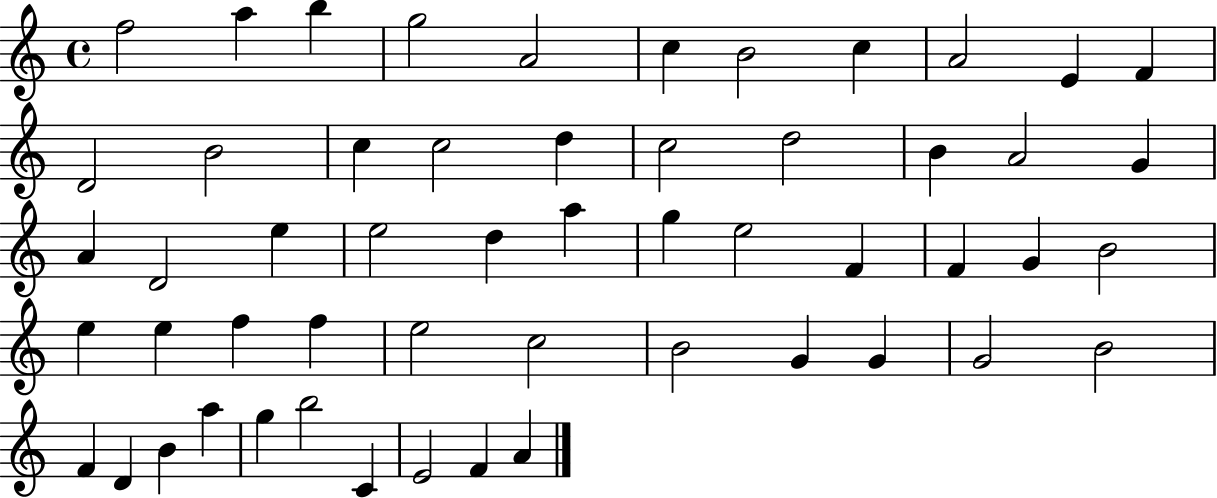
{
  \clef treble
  \time 4/4
  \defaultTimeSignature
  \key c \major
  f''2 a''4 b''4 | g''2 a'2 | c''4 b'2 c''4 | a'2 e'4 f'4 | \break d'2 b'2 | c''4 c''2 d''4 | c''2 d''2 | b'4 a'2 g'4 | \break a'4 d'2 e''4 | e''2 d''4 a''4 | g''4 e''2 f'4 | f'4 g'4 b'2 | \break e''4 e''4 f''4 f''4 | e''2 c''2 | b'2 g'4 g'4 | g'2 b'2 | \break f'4 d'4 b'4 a''4 | g''4 b''2 c'4 | e'2 f'4 a'4 | \bar "|."
}